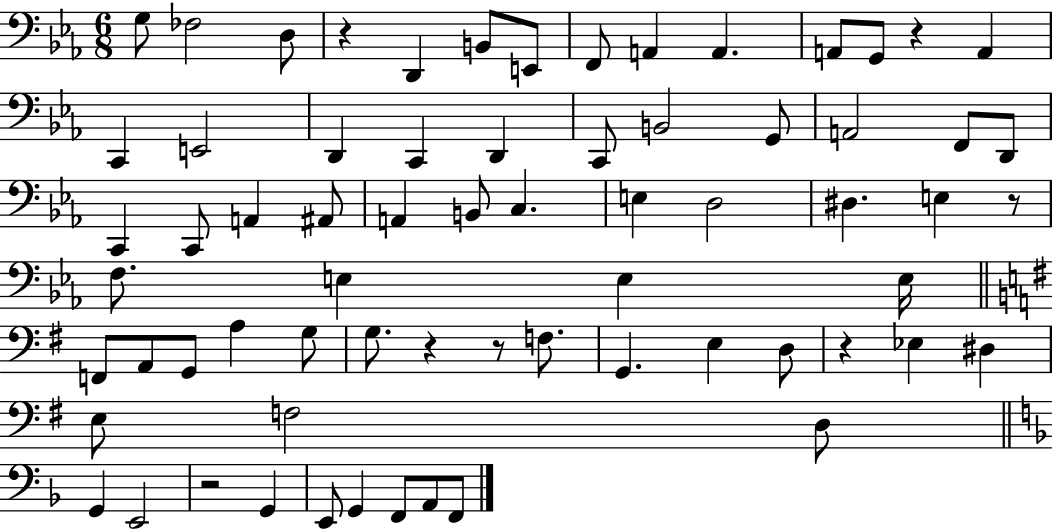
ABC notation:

X:1
T:
M:6/8
L:1/8
K:Eb clef=bass
G, _F,4 D, | z2 D,,2 =B,, =E,, | F,, =A,,2 =A,,3 | =A,, G,, z2 =A,,2 |
C,,2 =E,,4 | D,,2 C,,2 D,,2 | C,, =B,,4 G,, | =A,,4 F,, D,, |
C,,2 C,, =A,,2 ^A,, | =A,,2 =B,, C,3 | =E,2 D,4 | ^D,3 =E,2 z |
F,3/2 =E,2 =E,2 =E,/2 ||
K:G clef=bass
=F,, A,, G,, A,2 G, | G,3/2 z2 z =F,3/2 | G,,3 E,2 D, | z2 _E,2 ^D,2 |
E, =F,4 D, ||
K:Dm clef=bass
G,,2 E,,4 | z4 G,,2 | E,, G,,2 F,, A,, F,, |]